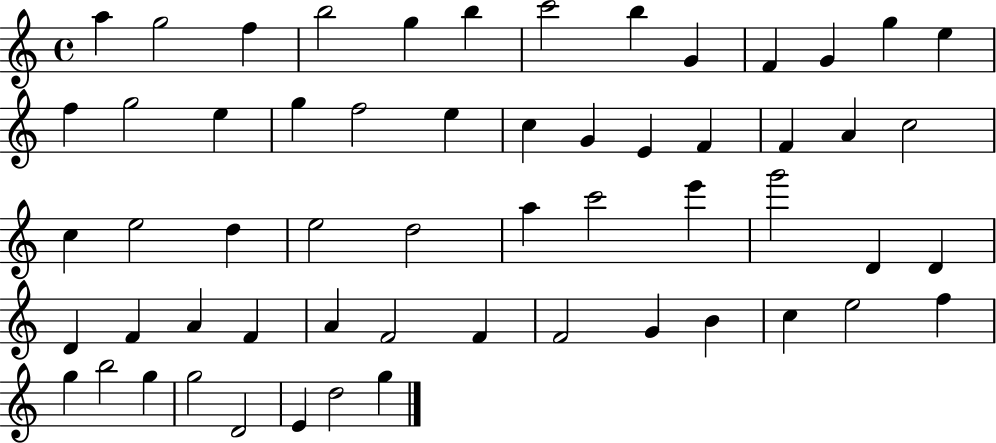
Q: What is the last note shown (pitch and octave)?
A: G5